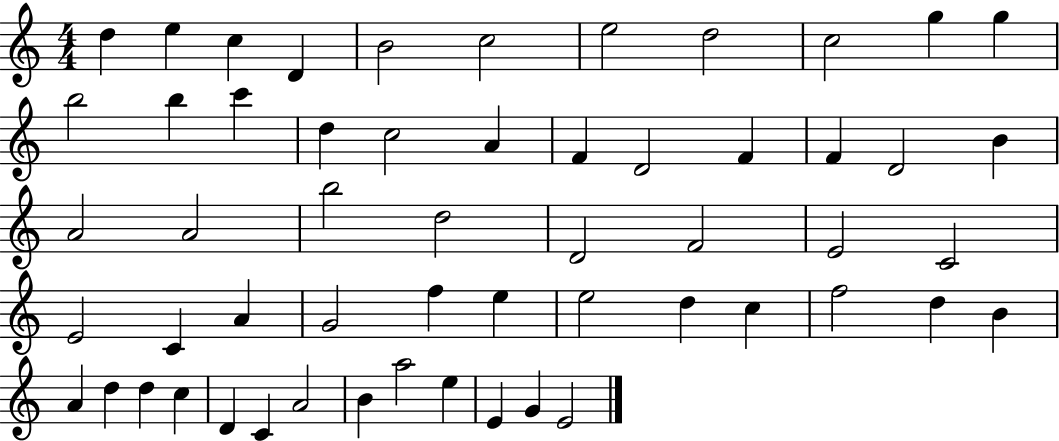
D5/q E5/q C5/q D4/q B4/h C5/h E5/h D5/h C5/h G5/q G5/q B5/h B5/q C6/q D5/q C5/h A4/q F4/q D4/h F4/q F4/q D4/h B4/q A4/h A4/h B5/h D5/h D4/h F4/h E4/h C4/h E4/h C4/q A4/q G4/h F5/q E5/q E5/h D5/q C5/q F5/h D5/q B4/q A4/q D5/q D5/q C5/q D4/q C4/q A4/h B4/q A5/h E5/q E4/q G4/q E4/h